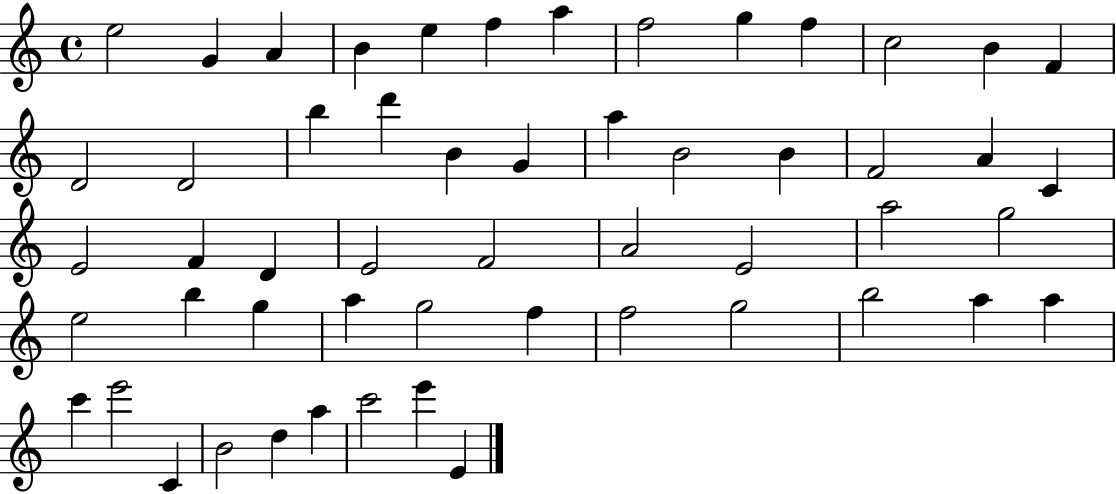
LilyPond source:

{
  \clef treble
  \time 4/4
  \defaultTimeSignature
  \key c \major
  e''2 g'4 a'4 | b'4 e''4 f''4 a''4 | f''2 g''4 f''4 | c''2 b'4 f'4 | \break d'2 d'2 | b''4 d'''4 b'4 g'4 | a''4 b'2 b'4 | f'2 a'4 c'4 | \break e'2 f'4 d'4 | e'2 f'2 | a'2 e'2 | a''2 g''2 | \break e''2 b''4 g''4 | a''4 g''2 f''4 | f''2 g''2 | b''2 a''4 a''4 | \break c'''4 e'''2 c'4 | b'2 d''4 a''4 | c'''2 e'''4 e'4 | \bar "|."
}